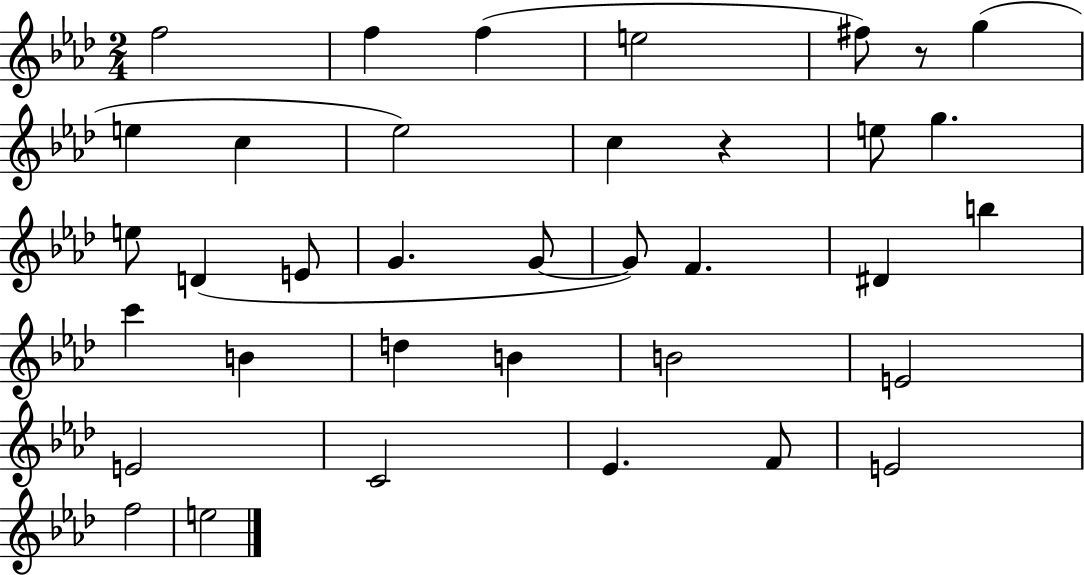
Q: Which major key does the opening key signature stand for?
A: Ab major